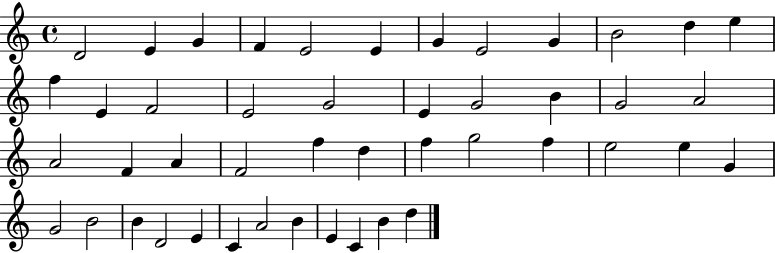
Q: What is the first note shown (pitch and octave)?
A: D4